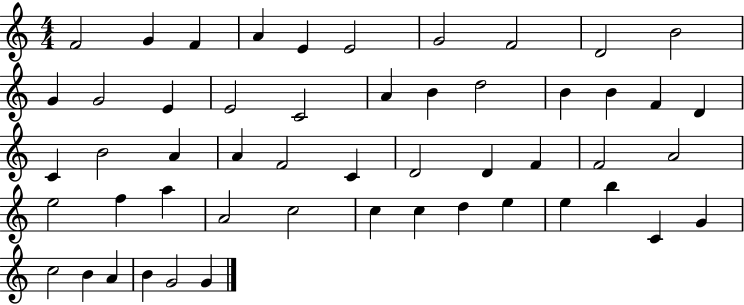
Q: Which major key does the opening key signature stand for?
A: C major